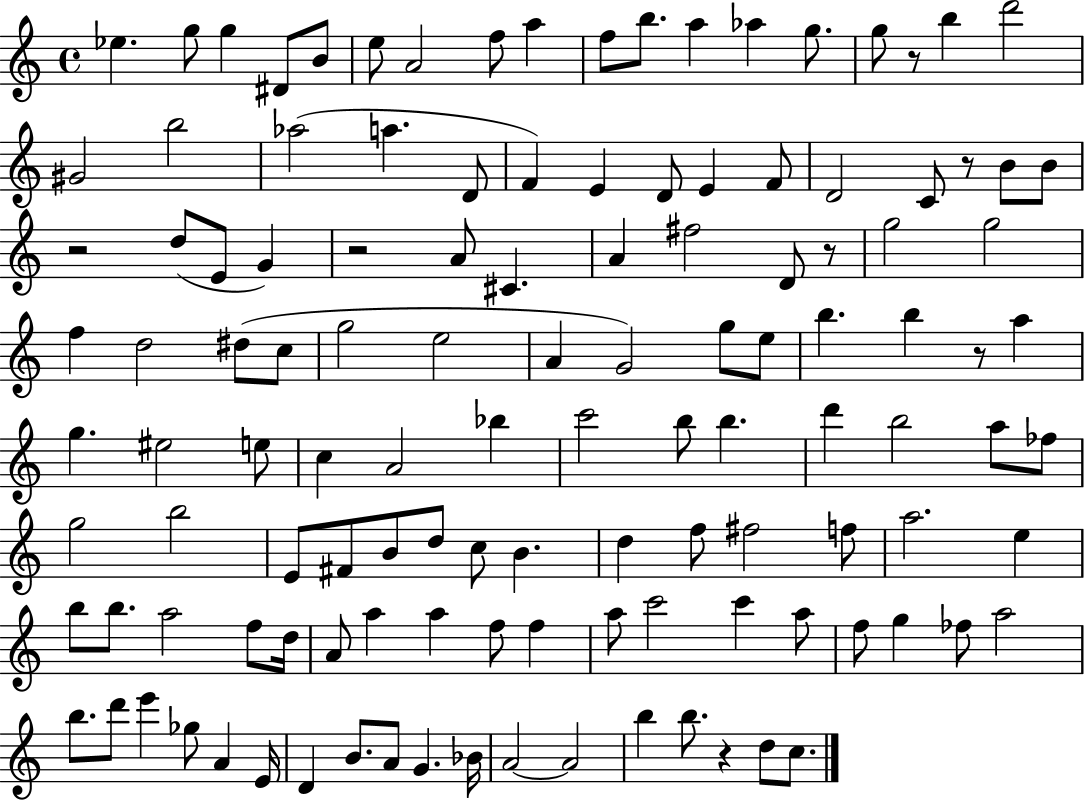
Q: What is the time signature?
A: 4/4